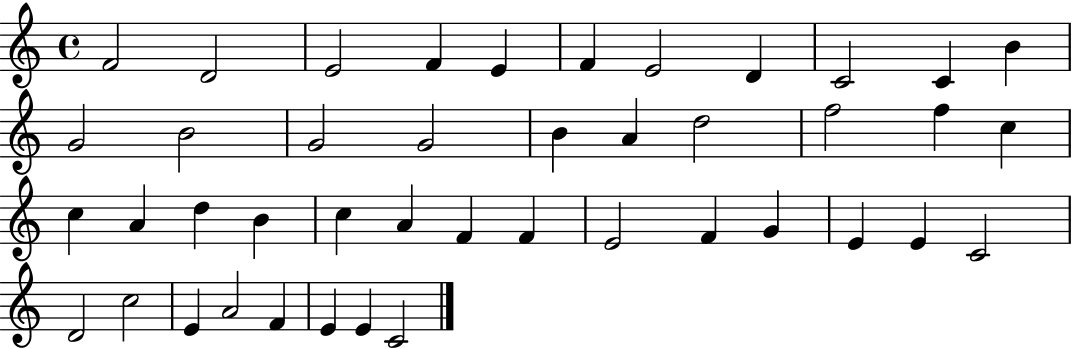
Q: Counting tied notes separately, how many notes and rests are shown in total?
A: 43